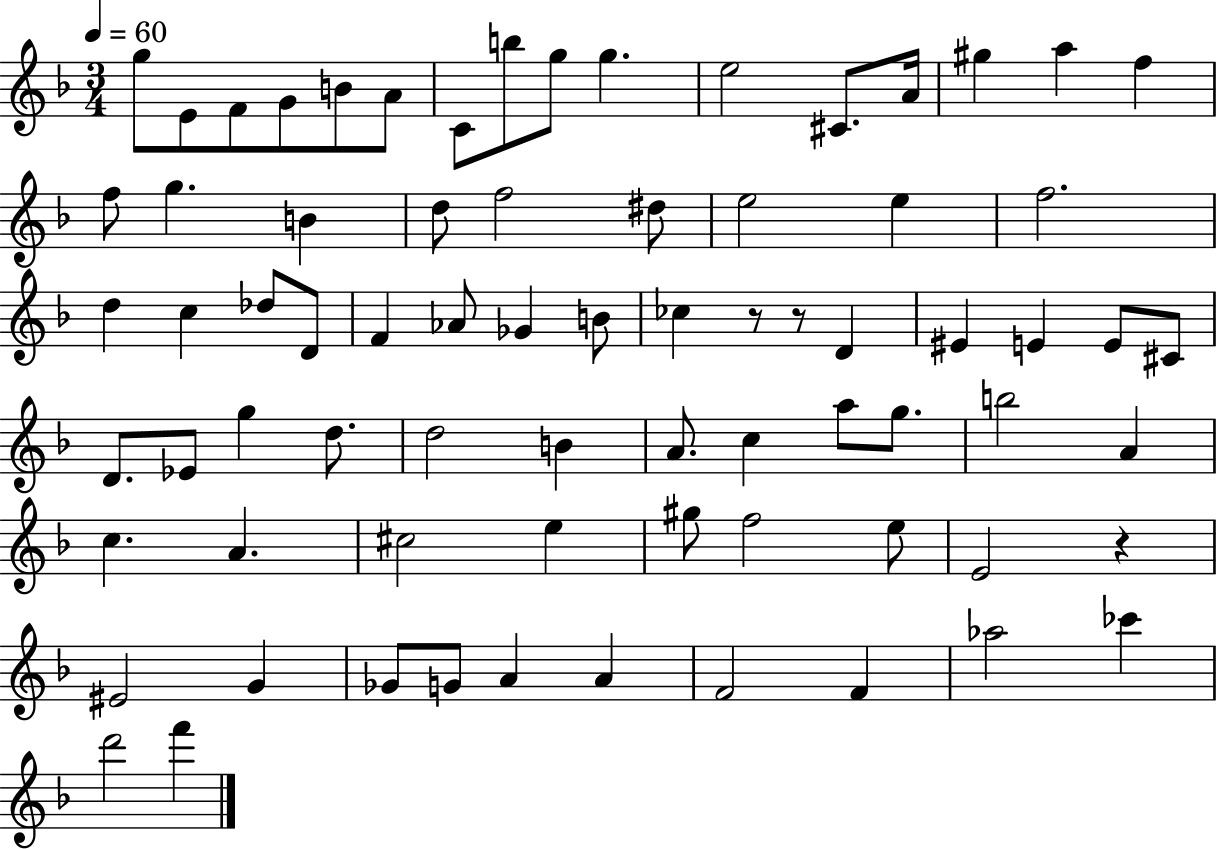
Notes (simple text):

G5/e E4/e F4/e G4/e B4/e A4/e C4/e B5/e G5/e G5/q. E5/h C#4/e. A4/s G#5/q A5/q F5/q F5/e G5/q. B4/q D5/e F5/h D#5/e E5/h E5/q F5/h. D5/q C5/q Db5/e D4/e F4/q Ab4/e Gb4/q B4/e Cb5/q R/e R/e D4/q E#4/q E4/q E4/e C#4/e D4/e. Eb4/e G5/q D5/e. D5/h B4/q A4/e. C5/q A5/e G5/e. B5/h A4/q C5/q. A4/q. C#5/h E5/q G#5/e F5/h E5/e E4/h R/q E#4/h G4/q Gb4/e G4/e A4/q A4/q F4/h F4/q Ab5/h Cb6/q D6/h F6/q